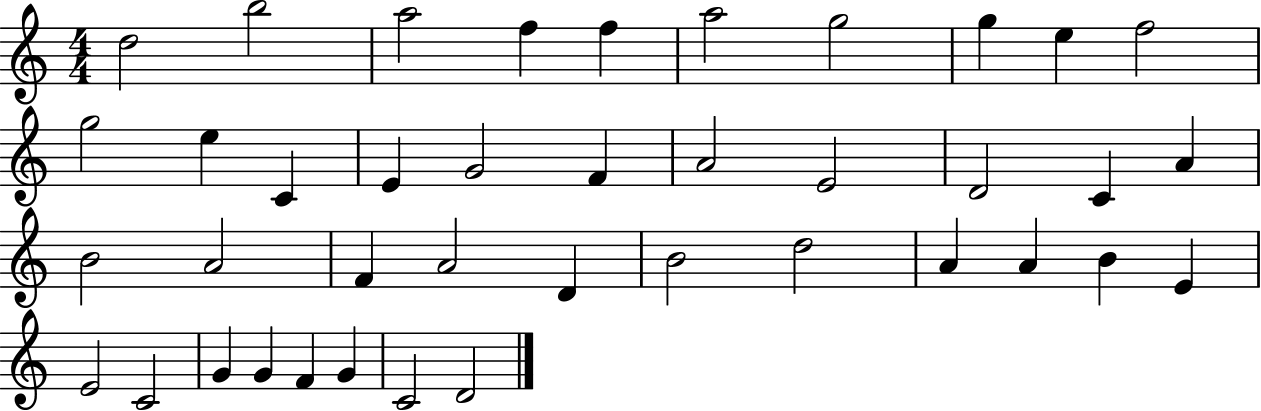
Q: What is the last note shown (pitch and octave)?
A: D4